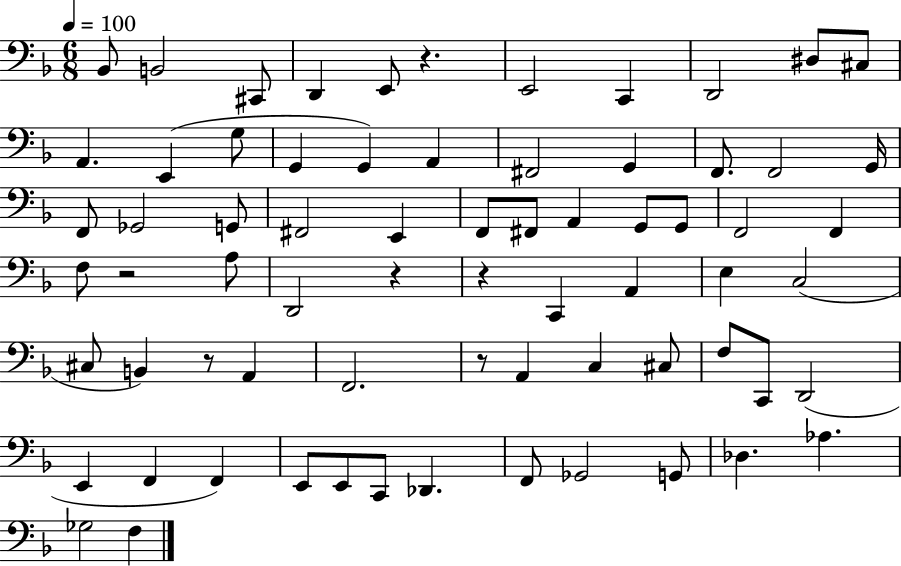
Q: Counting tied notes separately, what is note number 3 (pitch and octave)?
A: C#2